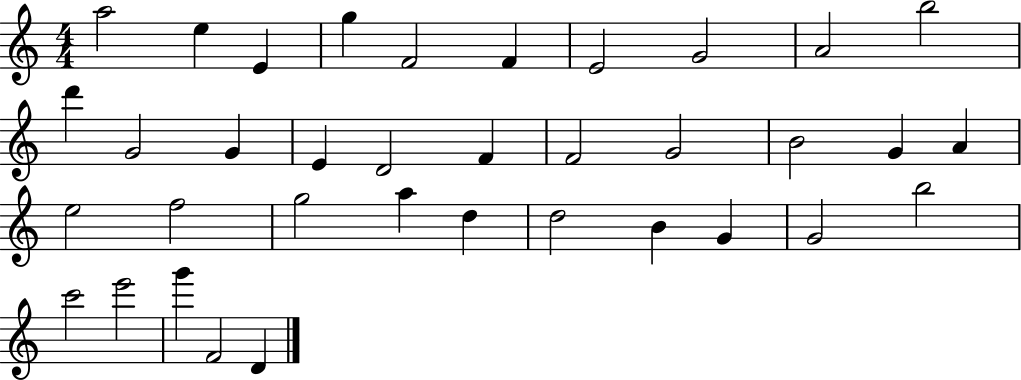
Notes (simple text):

A5/h E5/q E4/q G5/q F4/h F4/q E4/h G4/h A4/h B5/h D6/q G4/h G4/q E4/q D4/h F4/q F4/h G4/h B4/h G4/q A4/q E5/h F5/h G5/h A5/q D5/q D5/h B4/q G4/q G4/h B5/h C6/h E6/h G6/q F4/h D4/q